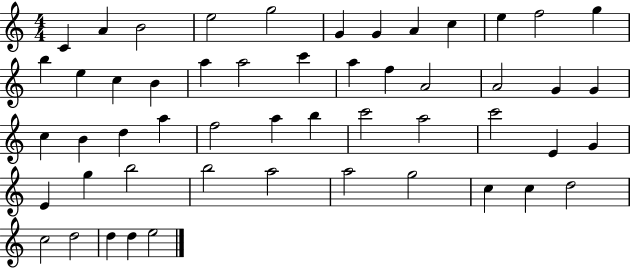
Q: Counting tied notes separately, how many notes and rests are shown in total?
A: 52